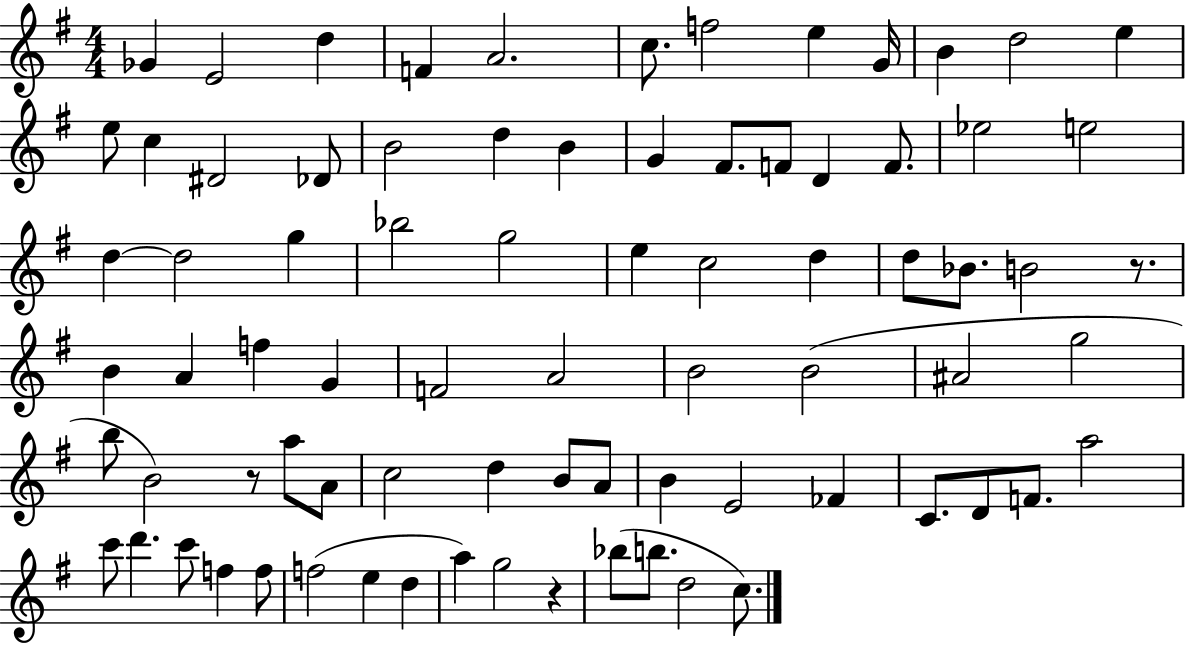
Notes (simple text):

Gb4/q E4/h D5/q F4/q A4/h. C5/e. F5/h E5/q G4/s B4/q D5/h E5/q E5/e C5/q D#4/h Db4/e B4/h D5/q B4/q G4/q F#4/e. F4/e D4/q F4/e. Eb5/h E5/h D5/q D5/h G5/q Bb5/h G5/h E5/q C5/h D5/q D5/e Bb4/e. B4/h R/e. B4/q A4/q F5/q G4/q F4/h A4/h B4/h B4/h A#4/h G5/h B5/e B4/h R/e A5/e A4/e C5/h D5/q B4/e A4/e B4/q E4/h Fb4/q C4/e. D4/e F4/e. A5/h C6/e D6/q. C6/e F5/q F5/e F5/h E5/q D5/q A5/q G5/h R/q Bb5/e B5/e. D5/h C5/e.